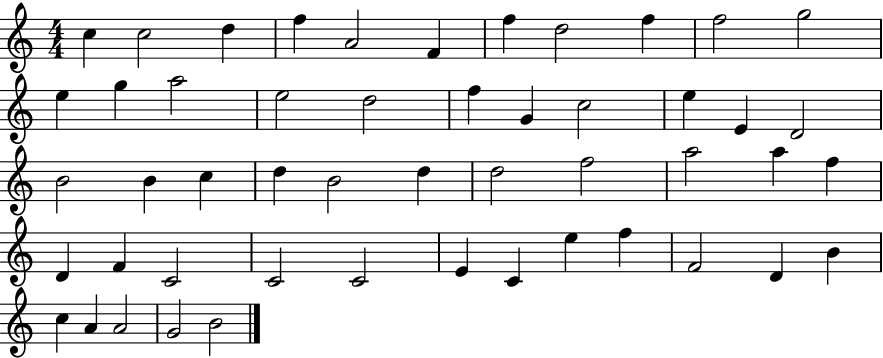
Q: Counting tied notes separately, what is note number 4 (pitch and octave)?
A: F5